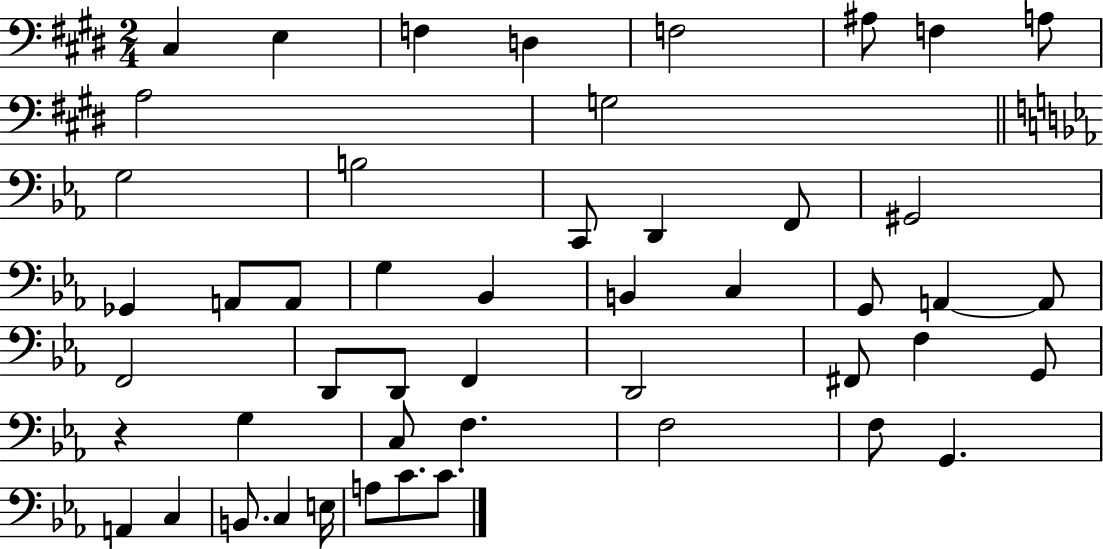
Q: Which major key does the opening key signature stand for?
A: E major